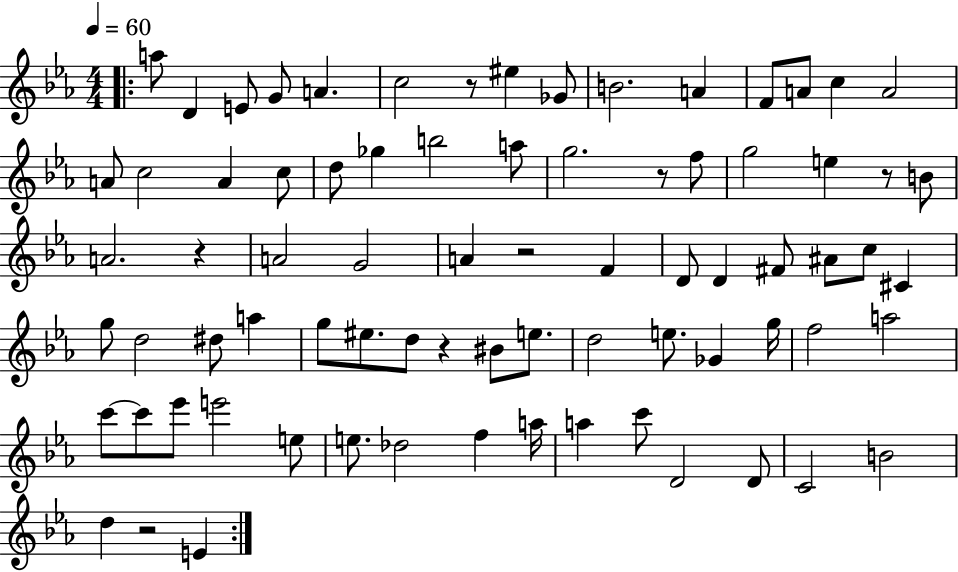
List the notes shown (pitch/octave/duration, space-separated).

A5/e D4/q E4/e G4/e A4/q. C5/h R/e E#5/q Gb4/e B4/h. A4/q F4/e A4/e C5/q A4/h A4/e C5/h A4/q C5/e D5/e Gb5/q B5/h A5/e G5/h. R/e F5/e G5/h E5/q R/e B4/e A4/h. R/q A4/h G4/h A4/q R/h F4/q D4/e D4/q F#4/e A#4/e C5/e C#4/q G5/e D5/h D#5/e A5/q G5/e E#5/e. D5/e R/q B#4/e E5/e. D5/h E5/e. Gb4/q G5/s F5/h A5/h C6/e C6/e Eb6/e E6/h E5/e E5/e. Db5/h F5/q A5/s A5/q C6/e D4/h D4/e C4/h B4/h D5/q R/h E4/q